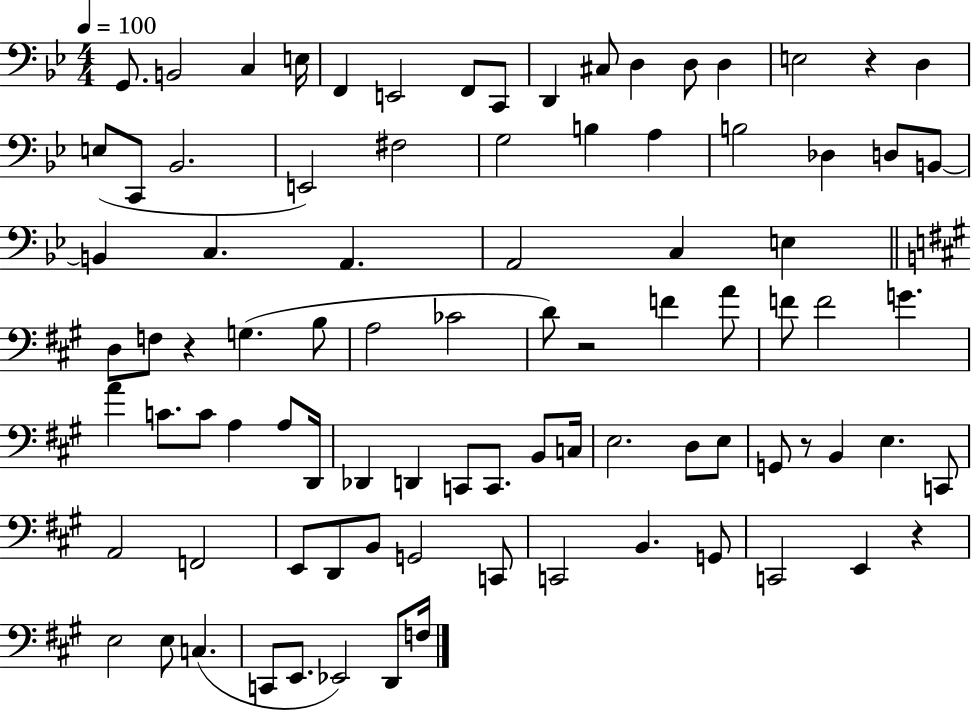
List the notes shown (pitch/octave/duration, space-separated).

G2/e. B2/h C3/q E3/s F2/q E2/h F2/e C2/e D2/q C#3/e D3/q D3/e D3/q E3/h R/q D3/q E3/e C2/e Bb2/h. E2/h F#3/h G3/h B3/q A3/q B3/h Db3/q D3/e B2/e B2/q C3/q. A2/q. A2/h C3/q E3/q D3/e F3/e R/q G3/q. B3/e A3/h Cb4/h D4/e R/h F4/q A4/e F4/e F4/h G4/q. A4/q C4/e. C4/e A3/q A3/e D2/s Db2/q D2/q C2/e C2/e. B2/e C3/s E3/h. D3/e E3/e G2/e R/e B2/q E3/q. C2/e A2/h F2/h E2/e D2/e B2/e G2/h C2/e C2/h B2/q. G2/e C2/h E2/q R/q E3/h E3/e C3/q. C2/e E2/e. Eb2/h D2/e F3/s